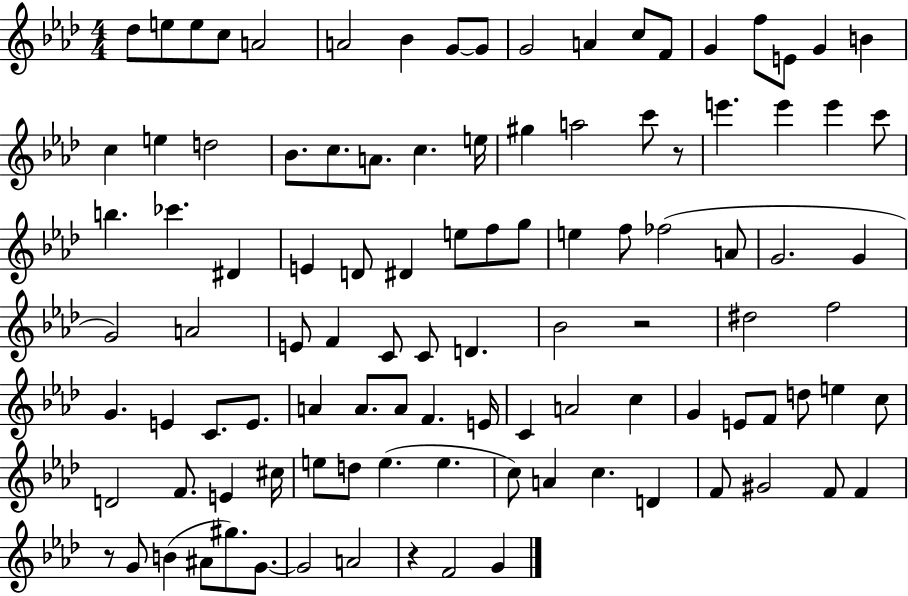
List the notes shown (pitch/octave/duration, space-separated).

Db5/e E5/e E5/e C5/e A4/h A4/h Bb4/q G4/e G4/e G4/h A4/q C5/e F4/e G4/q F5/e E4/e G4/q B4/q C5/q E5/q D5/h Bb4/e. C5/e. A4/e. C5/q. E5/s G#5/q A5/h C6/e R/e E6/q. E6/q E6/q C6/e B5/q. Cb6/q. D#4/q E4/q D4/e D#4/q E5/e F5/e G5/e E5/q F5/e Fb5/h A4/e G4/h. G4/q G4/h A4/h E4/e F4/q C4/e C4/e D4/q. Bb4/h R/h D#5/h F5/h G4/q. E4/q C4/e. E4/e. A4/q A4/e. A4/e F4/q. E4/s C4/q A4/h C5/q G4/q E4/e F4/e D5/e E5/q C5/e D4/h F4/e. E4/q C#5/s E5/e D5/e E5/q. E5/q. C5/e A4/q C5/q. D4/q F4/e G#4/h F4/e F4/q R/e G4/e B4/q A#4/e G#5/e. G4/e. G4/h A4/h R/q F4/h G4/q